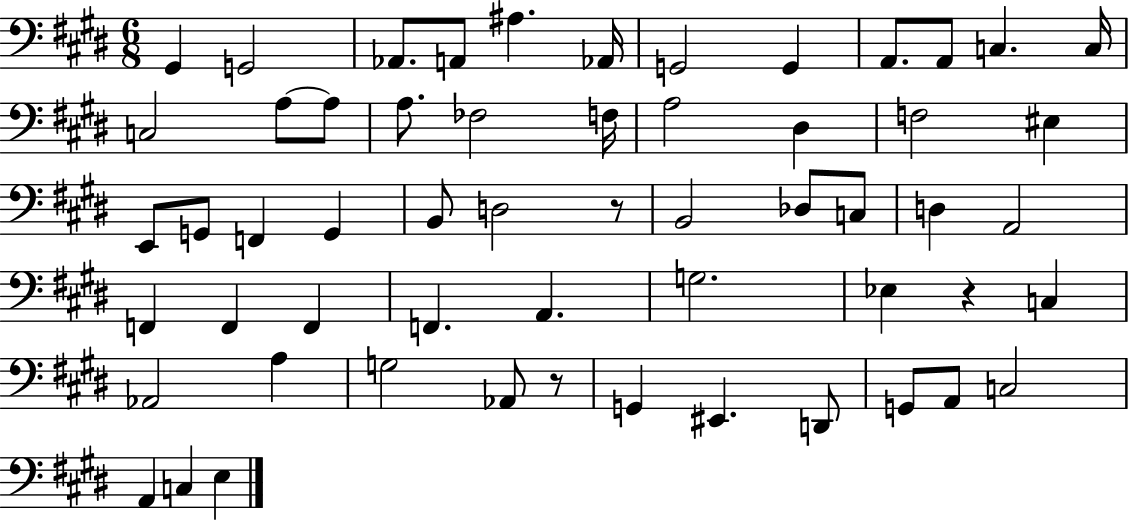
G#2/q G2/h Ab2/e. A2/e A#3/q. Ab2/s G2/h G2/q A2/e. A2/e C3/q. C3/s C3/h A3/e A3/e A3/e. Fb3/h F3/s A3/h D#3/q F3/h E#3/q E2/e G2/e F2/q G2/q B2/e D3/h R/e B2/h Db3/e C3/e D3/q A2/h F2/q F2/q F2/q F2/q. A2/q. G3/h. Eb3/q R/q C3/q Ab2/h A3/q G3/h Ab2/e R/e G2/q E#2/q. D2/e G2/e A2/e C3/h A2/q C3/q E3/q